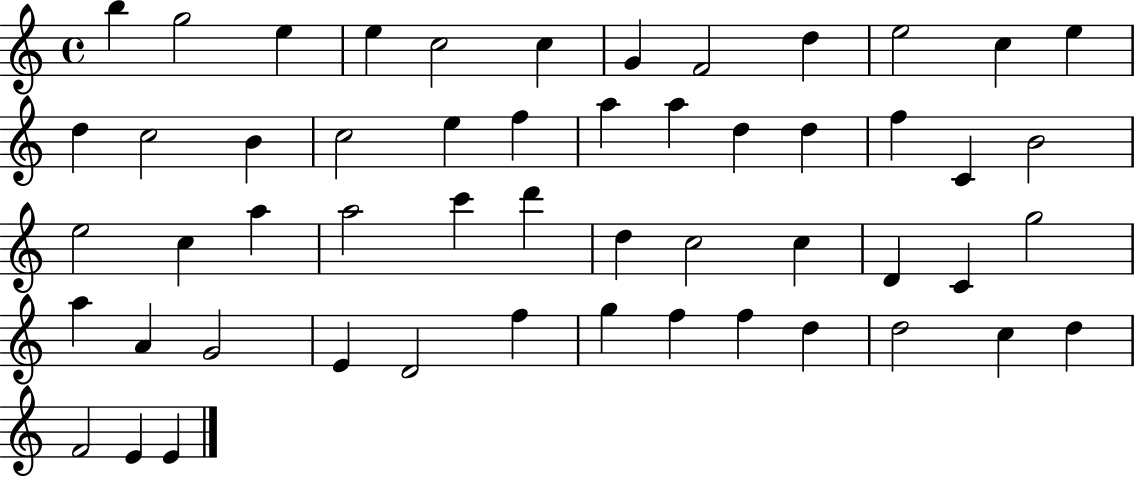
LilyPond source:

{
  \clef treble
  \time 4/4
  \defaultTimeSignature
  \key c \major
  b''4 g''2 e''4 | e''4 c''2 c''4 | g'4 f'2 d''4 | e''2 c''4 e''4 | \break d''4 c''2 b'4 | c''2 e''4 f''4 | a''4 a''4 d''4 d''4 | f''4 c'4 b'2 | \break e''2 c''4 a''4 | a''2 c'''4 d'''4 | d''4 c''2 c''4 | d'4 c'4 g''2 | \break a''4 a'4 g'2 | e'4 d'2 f''4 | g''4 f''4 f''4 d''4 | d''2 c''4 d''4 | \break f'2 e'4 e'4 | \bar "|."
}